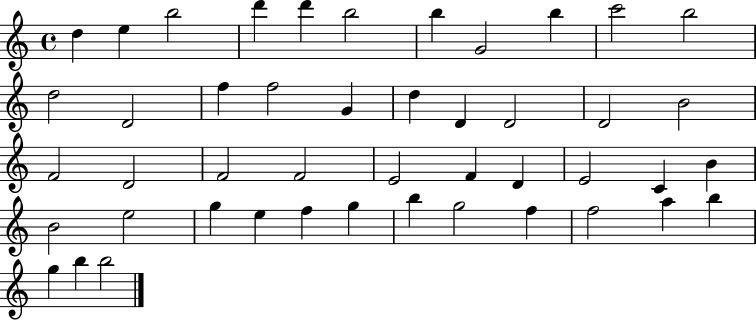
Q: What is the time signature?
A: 4/4